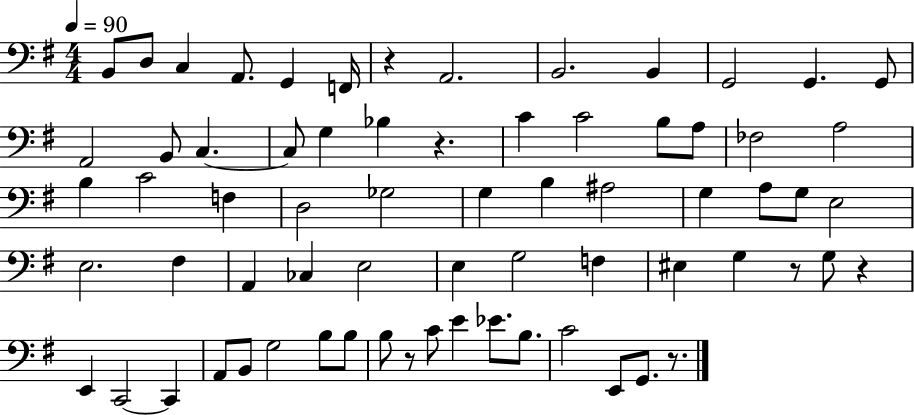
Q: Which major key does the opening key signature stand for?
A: G major